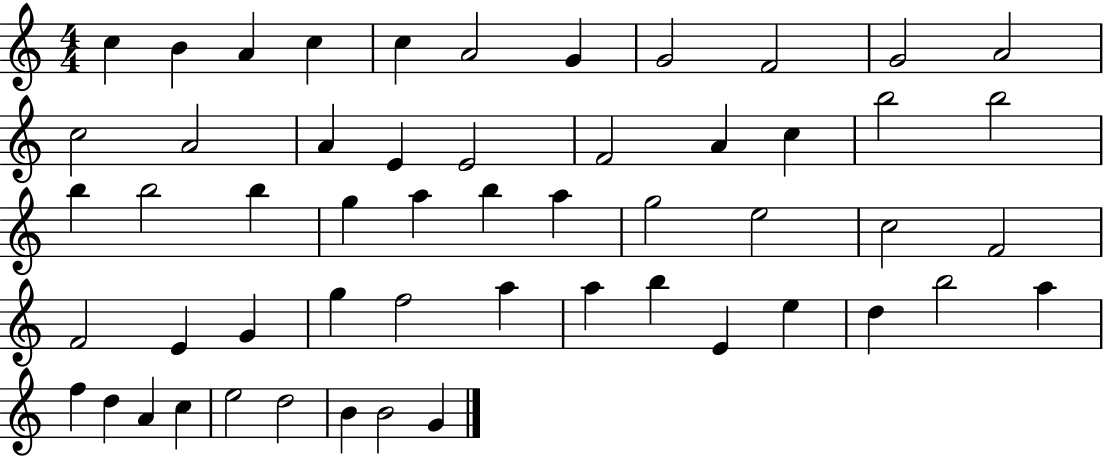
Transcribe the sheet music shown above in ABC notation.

X:1
T:
M:4/4
L:1/8
K:C
c2 B2 A2 c2 | c2 A4 G2 | G4 F4 | G4 A4 |
c4 A4 | A2 E2 E4 | F4 A2 c2 | b4 b4 |
b2 b4 b2 | g2 a2 b2 a2 | g4 e4 | c4 F4 |
F4 E2 G2 | g2 f4 a2 | a2 b2 E2 e2 | d2 b4 a2 |
f2 d2 A2 c2 | e4 d4 | B2 B4 G2 |]